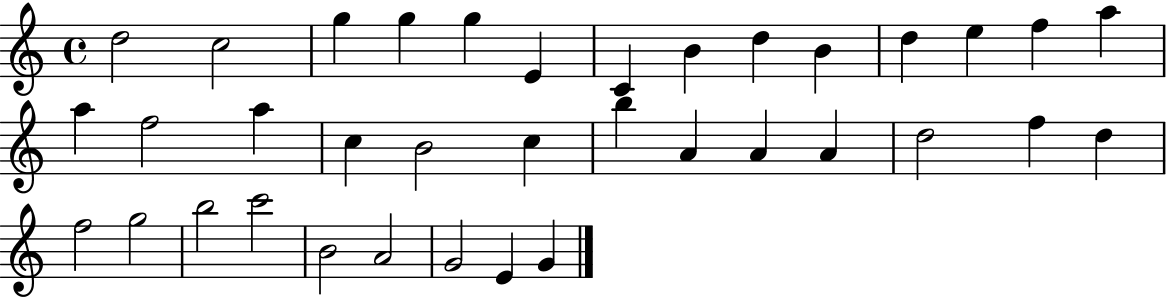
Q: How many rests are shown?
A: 0